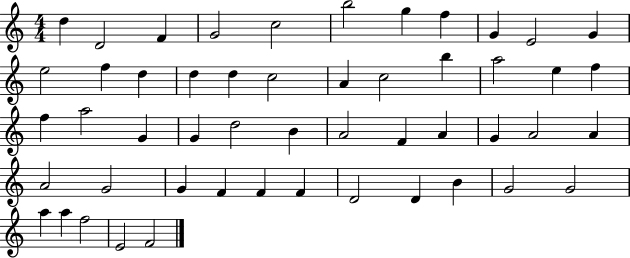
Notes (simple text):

D5/q D4/h F4/q G4/h C5/h B5/h G5/q F5/q G4/q E4/h G4/q E5/h F5/q D5/q D5/q D5/q C5/h A4/q C5/h B5/q A5/h E5/q F5/q F5/q A5/h G4/q G4/q D5/h B4/q A4/h F4/q A4/q G4/q A4/h A4/q A4/h G4/h G4/q F4/q F4/q F4/q D4/h D4/q B4/q G4/h G4/h A5/q A5/q F5/h E4/h F4/h